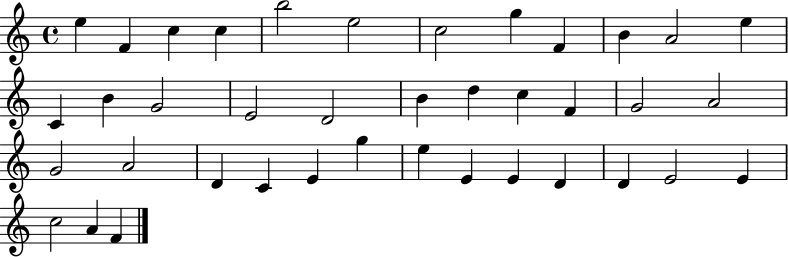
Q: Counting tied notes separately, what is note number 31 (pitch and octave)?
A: E4